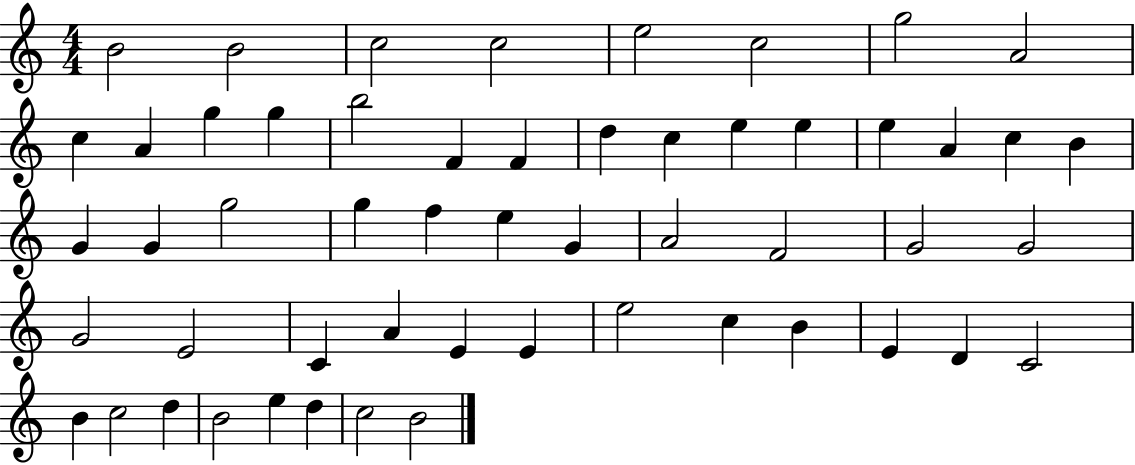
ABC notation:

X:1
T:
M:4/4
L:1/8
K:C
B4 B4 | c4 c4 | e4 c4 | g4 A4 |
c2 A2 g2 g2 | b4 F2 F2 | d2 c2 e2 e2 | e2 A2 c2 B2 |
G2 G2 g4 | g2 f2 e2 G2 | A4 F4 | G4 G4 |
G4 E4 | C2 A2 E2 E2 | e4 c2 B2 | E2 D2 C4 |
B2 c4 d2 | B4 e2 d2 | c4 B4 |]